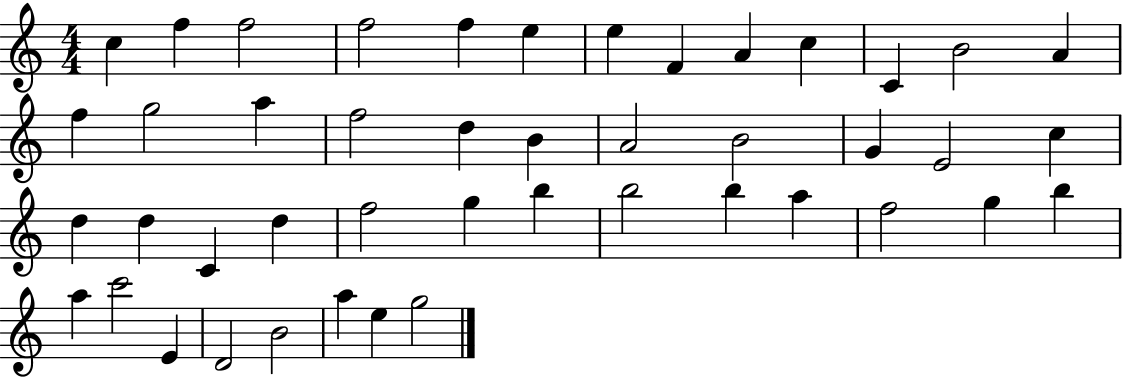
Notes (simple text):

C5/q F5/q F5/h F5/h F5/q E5/q E5/q F4/q A4/q C5/q C4/q B4/h A4/q F5/q G5/h A5/q F5/h D5/q B4/q A4/h B4/h G4/q E4/h C5/q D5/q D5/q C4/q D5/q F5/h G5/q B5/q B5/h B5/q A5/q F5/h G5/q B5/q A5/q C6/h E4/q D4/h B4/h A5/q E5/q G5/h